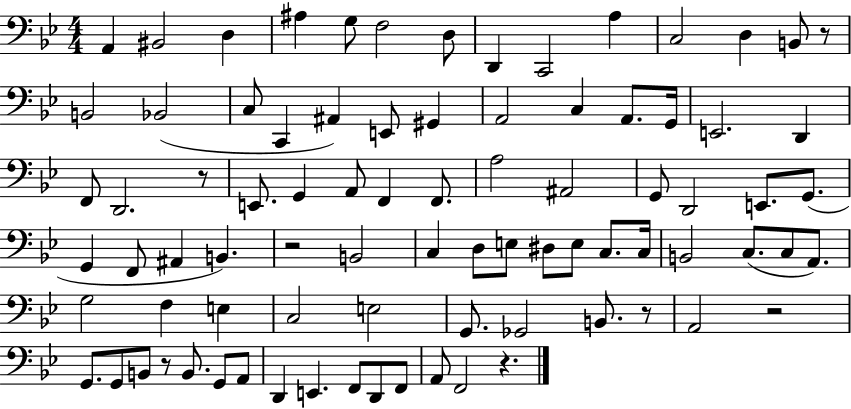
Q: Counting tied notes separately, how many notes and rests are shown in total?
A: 84